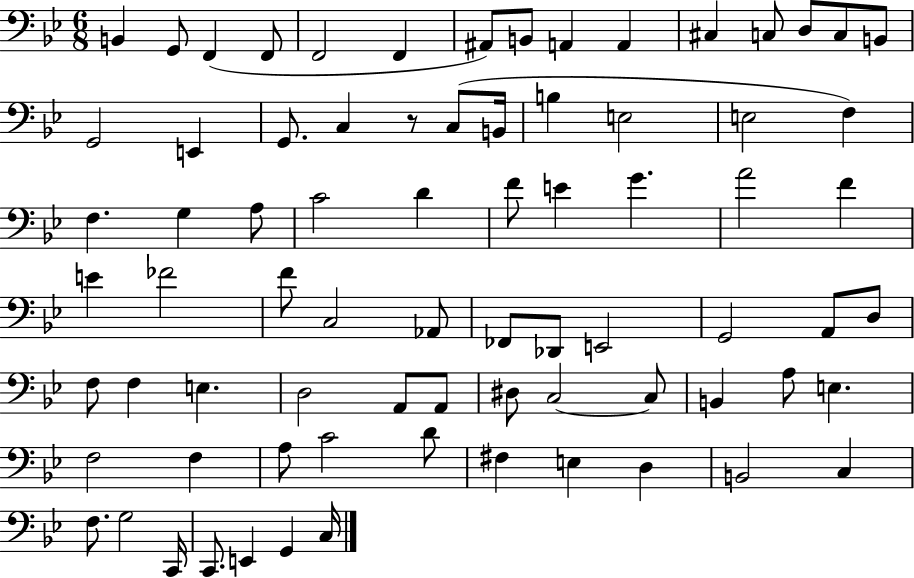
B2/q G2/e F2/q F2/e F2/h F2/q A#2/e B2/e A2/q A2/q C#3/q C3/e D3/e C3/e B2/e G2/h E2/q G2/e. C3/q R/e C3/e B2/s B3/q E3/h E3/h F3/q F3/q. G3/q A3/e C4/h D4/q F4/e E4/q G4/q. A4/h F4/q E4/q Fb4/h F4/e C3/h Ab2/e Fb2/e Db2/e E2/h G2/h A2/e D3/e F3/e F3/q E3/q. D3/h A2/e A2/e D#3/e C3/h C3/e B2/q A3/e E3/q. F3/h F3/q A3/e C4/h D4/e F#3/q E3/q D3/q B2/h C3/q F3/e. G3/h C2/s C2/e. E2/q G2/q C3/s